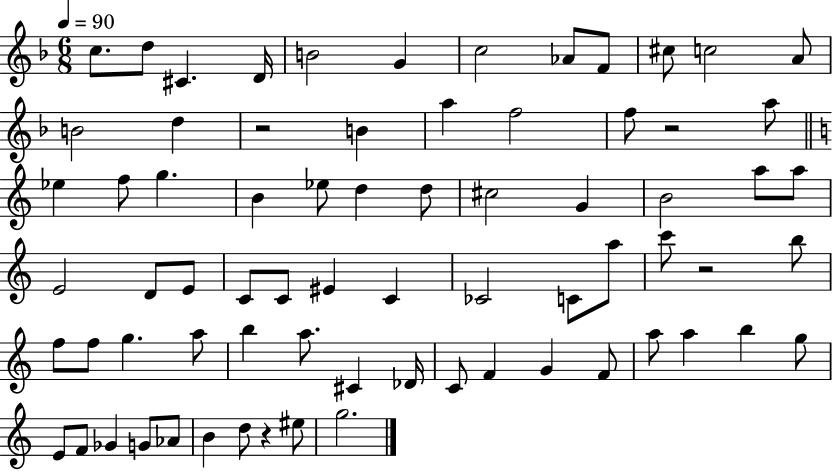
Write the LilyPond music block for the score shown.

{
  \clef treble
  \numericTimeSignature
  \time 6/8
  \key f \major
  \tempo 4 = 90
  c''8. d''8 cis'4. d'16 | b'2 g'4 | c''2 aes'8 f'8 | cis''8 c''2 a'8 | \break b'2 d''4 | r2 b'4 | a''4 f''2 | f''8 r2 a''8 | \break \bar "||" \break \key a \minor ees''4 f''8 g''4. | b'4 ees''8 d''4 d''8 | cis''2 g'4 | b'2 a''8 a''8 | \break e'2 d'8 e'8 | c'8 c'8 eis'4 c'4 | ces'2 c'8 a''8 | c'''8 r2 b''8 | \break f''8 f''8 g''4. a''8 | b''4 a''8. cis'4 des'16 | c'8 f'4 g'4 f'8 | a''8 a''4 b''4 g''8 | \break e'8 f'8 ges'4 g'8 aes'8 | b'4 d''8 r4 eis''8 | g''2. | \bar "|."
}